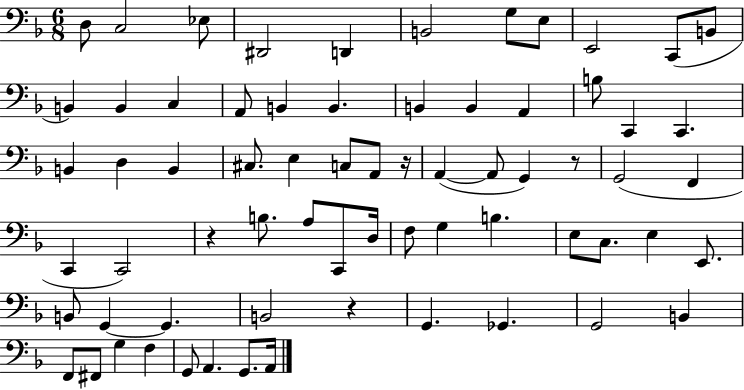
D3/e C3/h Eb3/e D#2/h D2/q B2/h G3/e E3/e E2/h C2/e B2/e B2/q B2/q C3/q A2/e B2/q B2/q. B2/q B2/q A2/q B3/e C2/q C2/q. B2/q D3/q B2/q C#3/e. E3/q C3/e A2/e R/s A2/q A2/e G2/q R/e G2/h F2/q C2/q C2/h R/q B3/e. A3/e C2/e D3/s F3/e G3/q B3/q. E3/e C3/e. E3/q E2/e. B2/e G2/q G2/q. B2/h R/q G2/q. Gb2/q. G2/h B2/q F2/e F#2/e G3/q F3/q G2/e A2/q. G2/e. A2/s